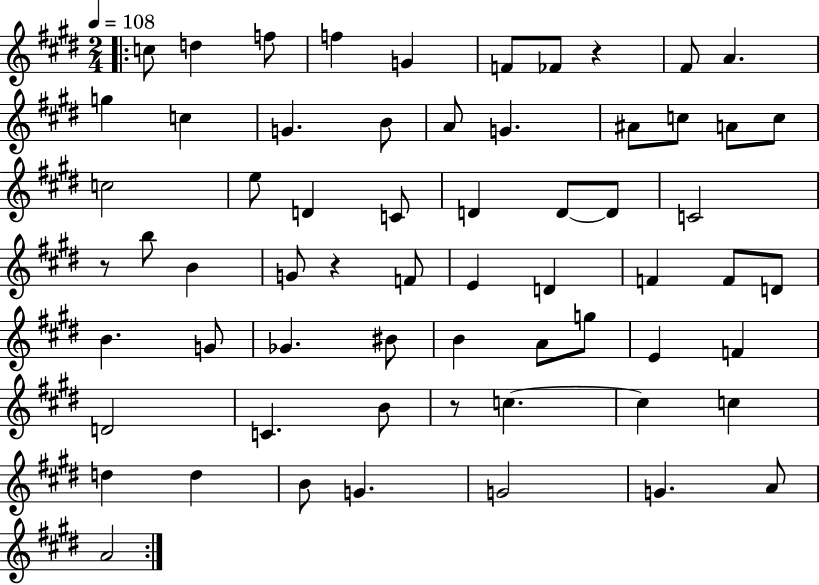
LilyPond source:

{
  \clef treble
  \numericTimeSignature
  \time 2/4
  \key e \major
  \tempo 4 = 108
  \repeat volta 2 { \bar ".|:" c''8 d''4 f''8 | f''4 g'4 | f'8 fes'8 r4 | fis'8 a'4. | \break g''4 c''4 | g'4. b'8 | a'8 g'4. | ais'8 c''8 a'8 c''8 | \break c''2 | e''8 d'4 c'8 | d'4 d'8~ d'8 | c'2 | \break r8 b''8 b'4 | g'8 r4 f'8 | e'4 d'4 | f'4 f'8 d'8 | \break b'4. g'8 | ges'4. bis'8 | b'4 a'8 g''8 | e'4 f'4 | \break d'2 | c'4. b'8 | r8 c''4.~ | c''4 c''4 | \break d''4 d''4 | b'8 g'4. | g'2 | g'4. a'8 | \break a'2 | }
}